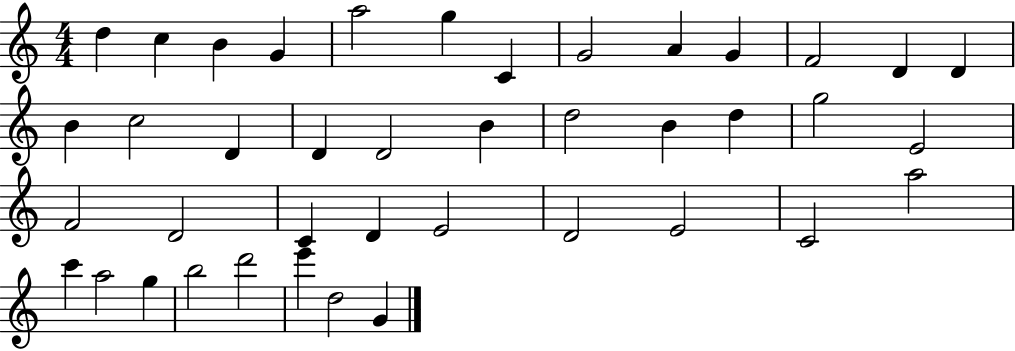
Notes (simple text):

D5/q C5/q B4/q G4/q A5/h G5/q C4/q G4/h A4/q G4/q F4/h D4/q D4/q B4/q C5/h D4/q D4/q D4/h B4/q D5/h B4/q D5/q G5/h E4/h F4/h D4/h C4/q D4/q E4/h D4/h E4/h C4/h A5/h C6/q A5/h G5/q B5/h D6/h E6/q D5/h G4/q